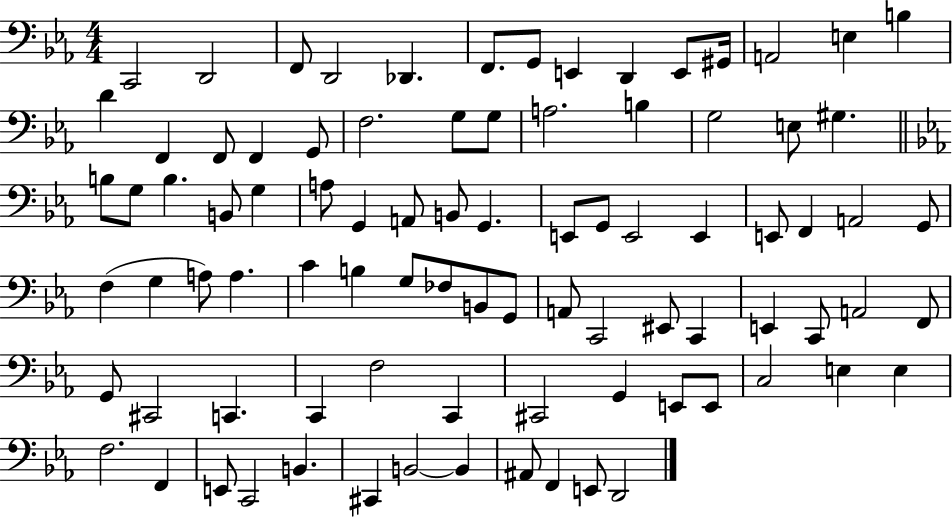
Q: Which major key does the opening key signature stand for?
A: Eb major